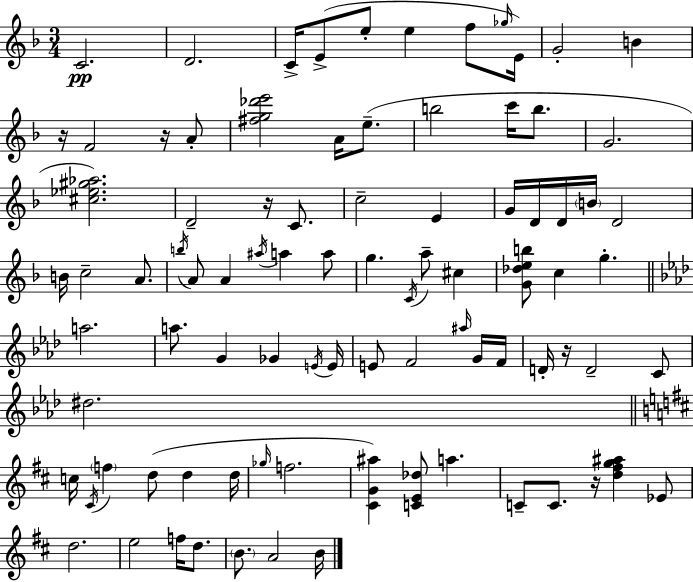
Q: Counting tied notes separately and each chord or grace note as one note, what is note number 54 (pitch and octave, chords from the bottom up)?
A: F4